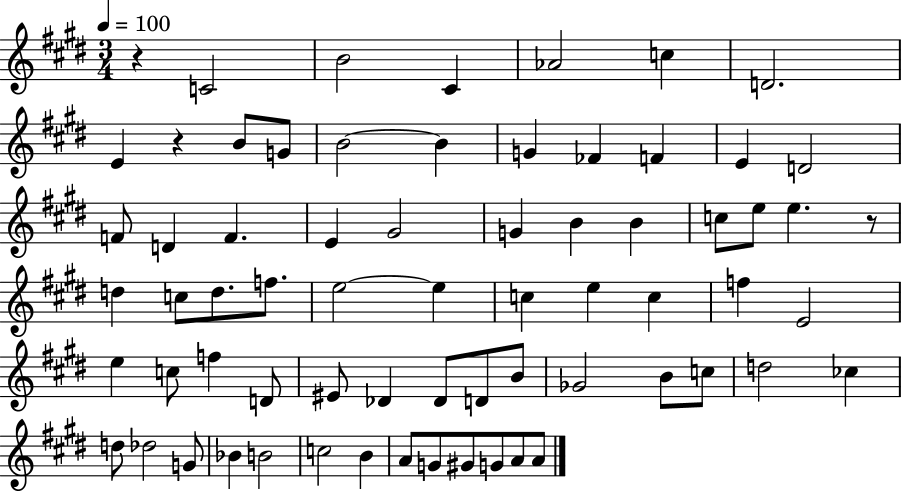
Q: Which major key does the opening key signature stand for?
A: E major